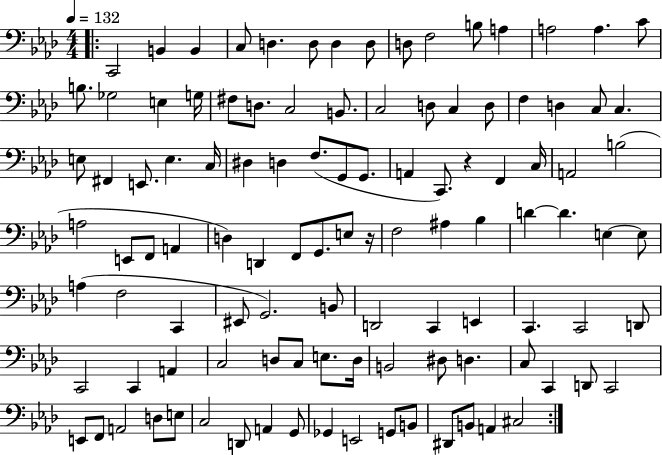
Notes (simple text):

C2/h B2/q B2/q C3/e D3/q. D3/e D3/q D3/e D3/e F3/h B3/e A3/q A3/h A3/q. C4/e B3/e. Gb3/h E3/q G3/s F#3/e D3/e. C3/h B2/e. C3/h D3/e C3/q D3/e F3/q D3/q C3/e C3/q. E3/e F#2/q E2/e. E3/q. C3/s D#3/q D3/q F3/e. G2/e G2/e. A2/q C2/e. R/q F2/q C3/s A2/h B3/h A3/h E2/e F2/e A2/q D3/q D2/q F2/e G2/e. E3/e R/s F3/h A#3/q Bb3/q D4/q D4/q. E3/q E3/e A3/q F3/h C2/q E#2/e G2/h. B2/e D2/h C2/q E2/q C2/q. C2/h D2/e C2/h C2/q A2/q C3/h D3/e C3/e E3/e. D3/s B2/h D#3/e D3/q. C3/e C2/q D2/e C2/h E2/e F2/e A2/h D3/e E3/e C3/h D2/e A2/q G2/e Gb2/q E2/h G2/e B2/e D#2/e B2/e A2/q C#3/h